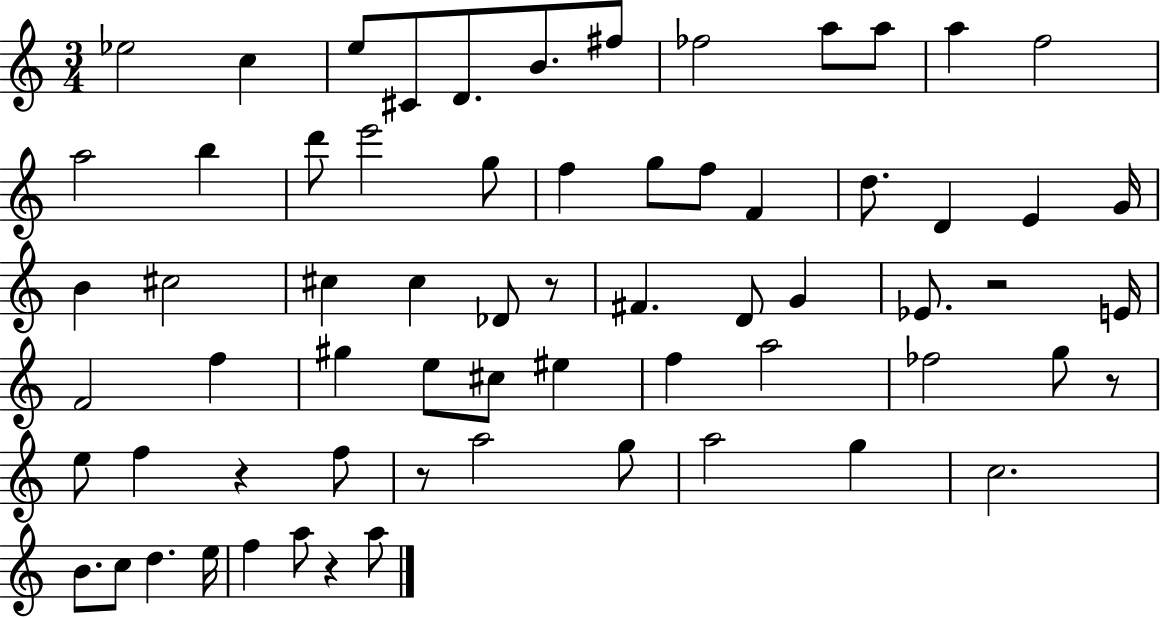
Eb5/h C5/q E5/e C#4/e D4/e. B4/e. F#5/e Fb5/h A5/e A5/e A5/q F5/h A5/h B5/q D6/e E6/h G5/e F5/q G5/e F5/e F4/q D5/e. D4/q E4/q G4/s B4/q C#5/h C#5/q C#5/q Db4/e R/e F#4/q. D4/e G4/q Eb4/e. R/h E4/s F4/h F5/q G#5/q E5/e C#5/e E#5/q F5/q A5/h Fb5/h G5/e R/e E5/e F5/q R/q F5/e R/e A5/h G5/e A5/h G5/q C5/h. B4/e. C5/e D5/q. E5/s F5/q A5/e R/q A5/e